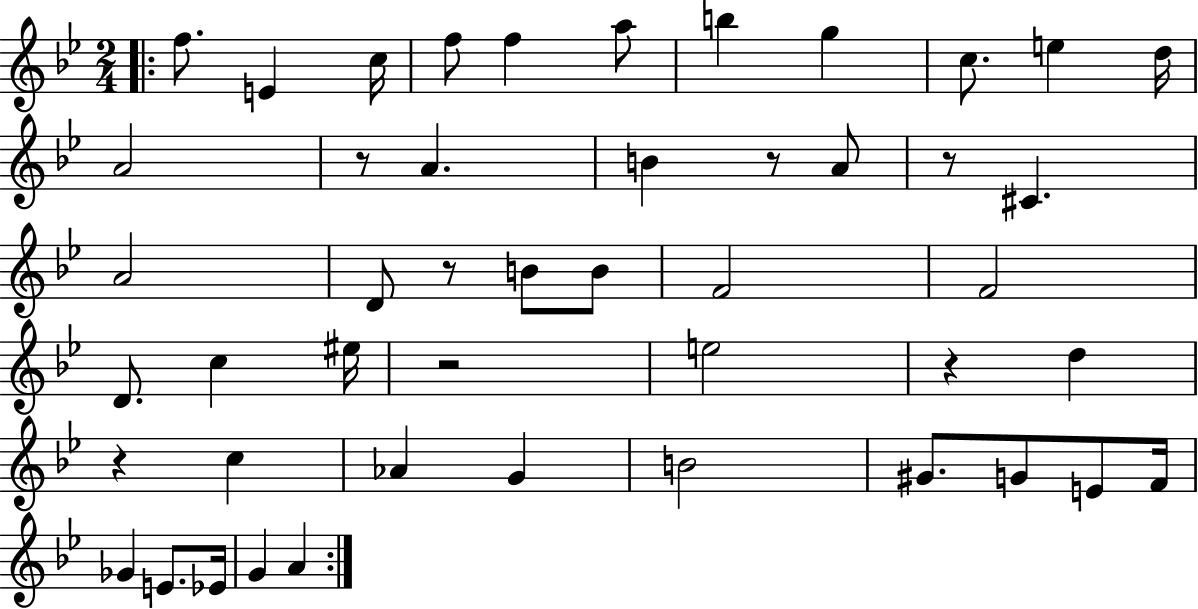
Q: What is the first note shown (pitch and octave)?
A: F5